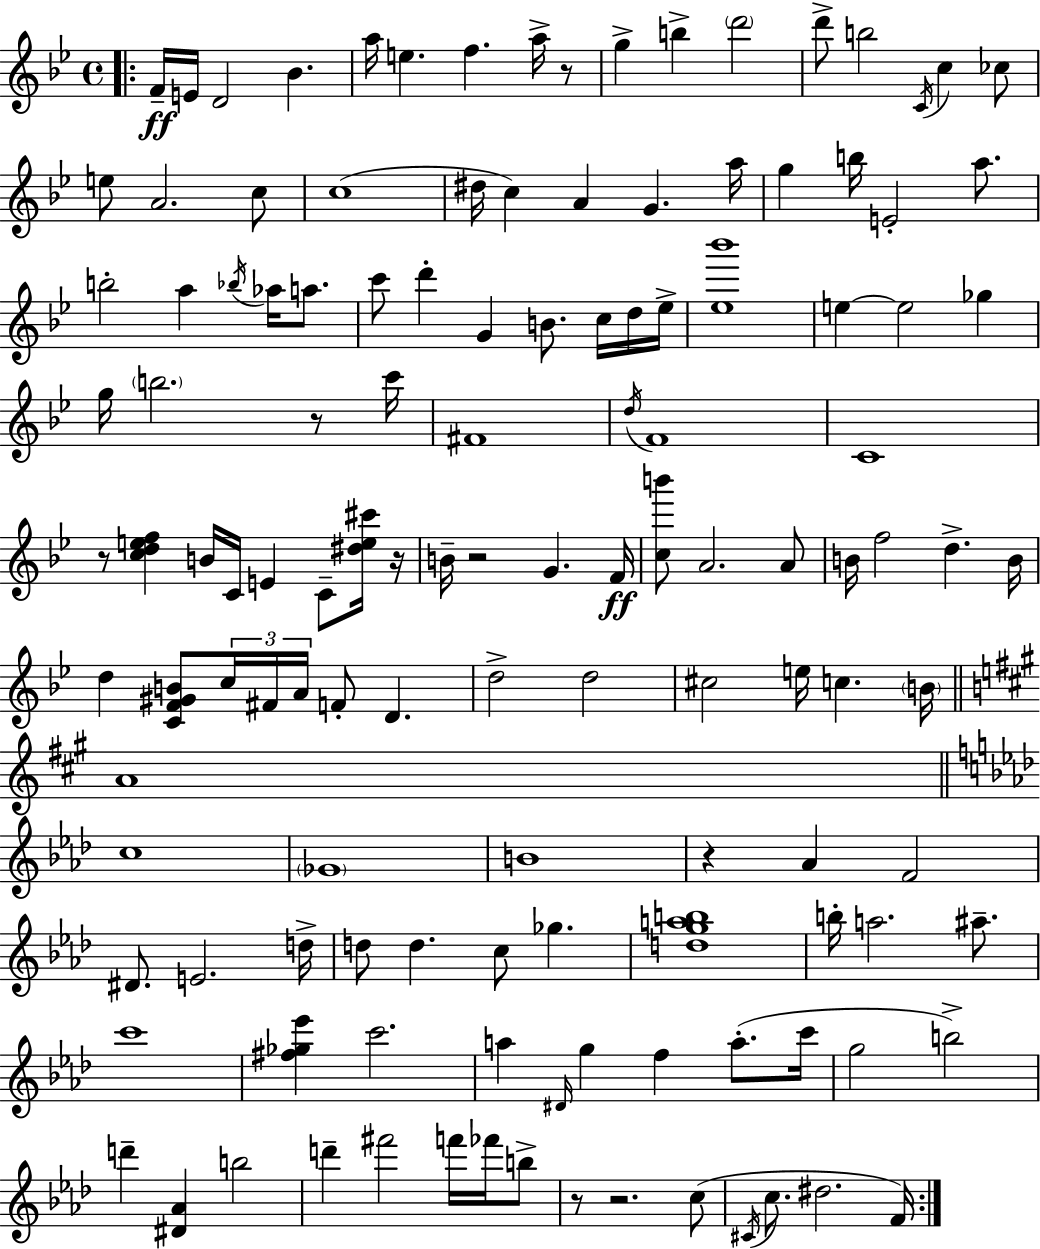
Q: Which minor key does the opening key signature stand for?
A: G minor